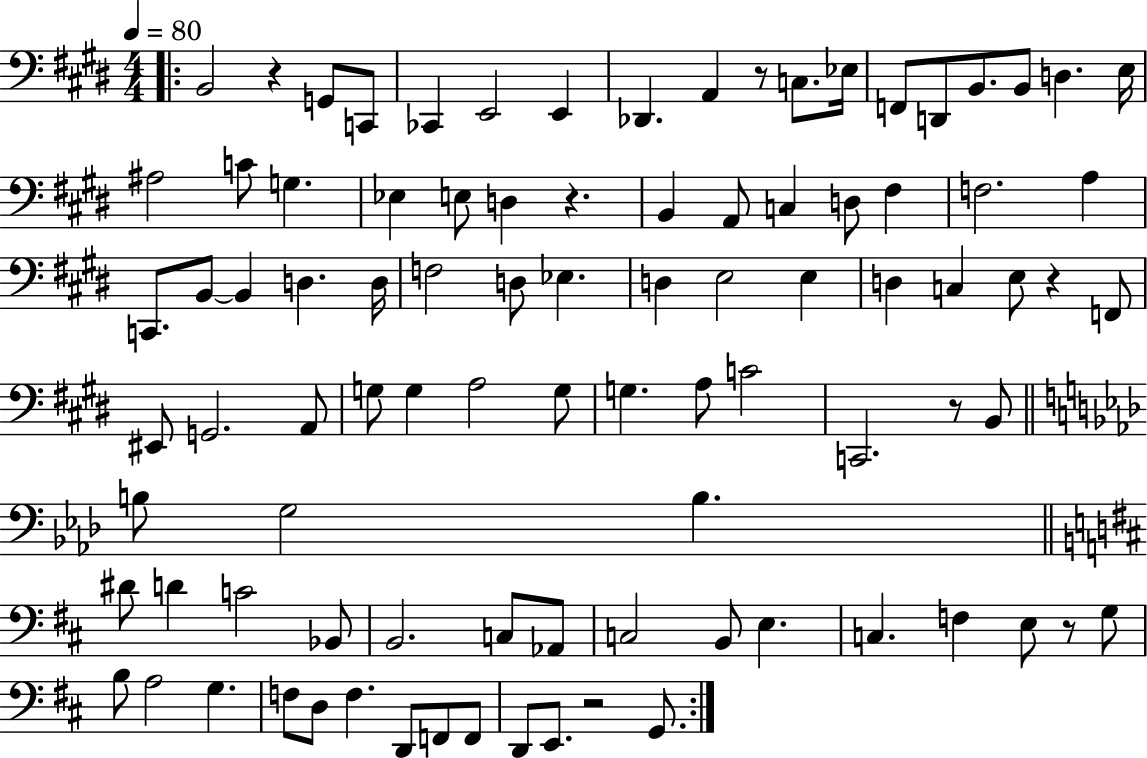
B2/h R/q G2/e C2/e Cb2/q E2/h E2/q Db2/q. A2/q R/e C3/e. Eb3/s F2/e D2/e B2/e. B2/e D3/q. E3/s A#3/h C4/e G3/q. Eb3/q E3/e D3/q R/q. B2/q A2/e C3/q D3/e F#3/q F3/h. A3/q C2/e. B2/e B2/q D3/q. D3/s F3/h D3/e Eb3/q. D3/q E3/h E3/q D3/q C3/q E3/e R/q F2/e E#2/e G2/h. A2/e G3/e G3/q A3/h G3/e G3/q. A3/e C4/h C2/h. R/e B2/e B3/e G3/h B3/q. D#4/e D4/q C4/h Bb2/e B2/h. C3/e Ab2/e C3/h B2/e E3/q. C3/q. F3/q E3/e R/e G3/e B3/e A3/h G3/q. F3/e D3/e F3/q. D2/e F2/e F2/e D2/e E2/e. R/h G2/e.